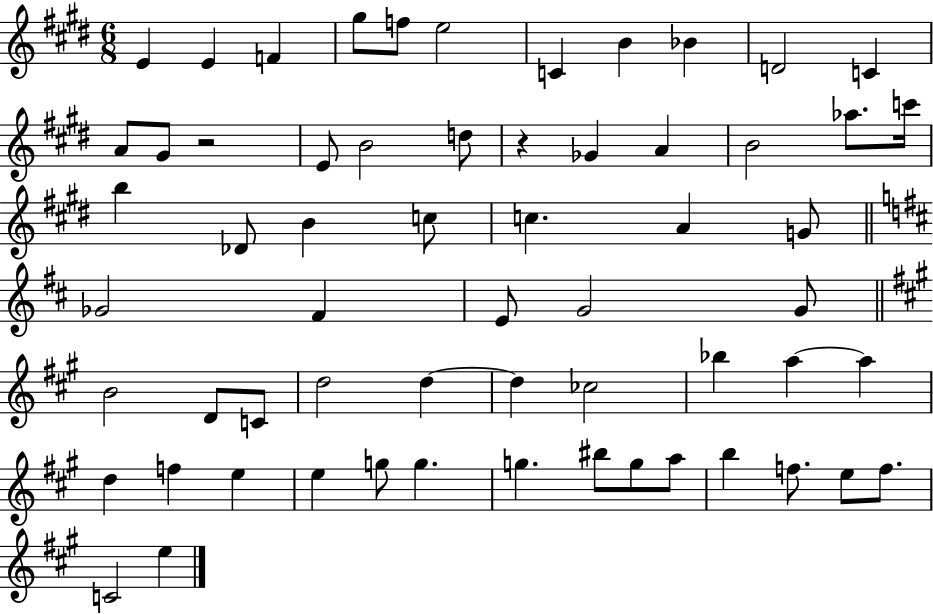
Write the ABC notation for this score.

X:1
T:
M:6/8
L:1/8
K:E
E2 E2 =F2 | g =f e4 | =C2 B2 _B2 | =D4 =C2 |
A G z4 | E B4 =d | z2 _G2 A2 | B4 _a3/2 =c'/2 |
b2 _D B2 =c | =c3 A2 =G ||
K:Bm
_G4 F2 | E G4 G ||
K:A
B4 D =C | d4 d2- | d2 _c4 | _b2 a2- a2 |
d2 =f2 e2 | e2 =g =g3 | =g3 ^b =g a | b2 =f3/2 e =f3/2 |
=C4 e2 |]